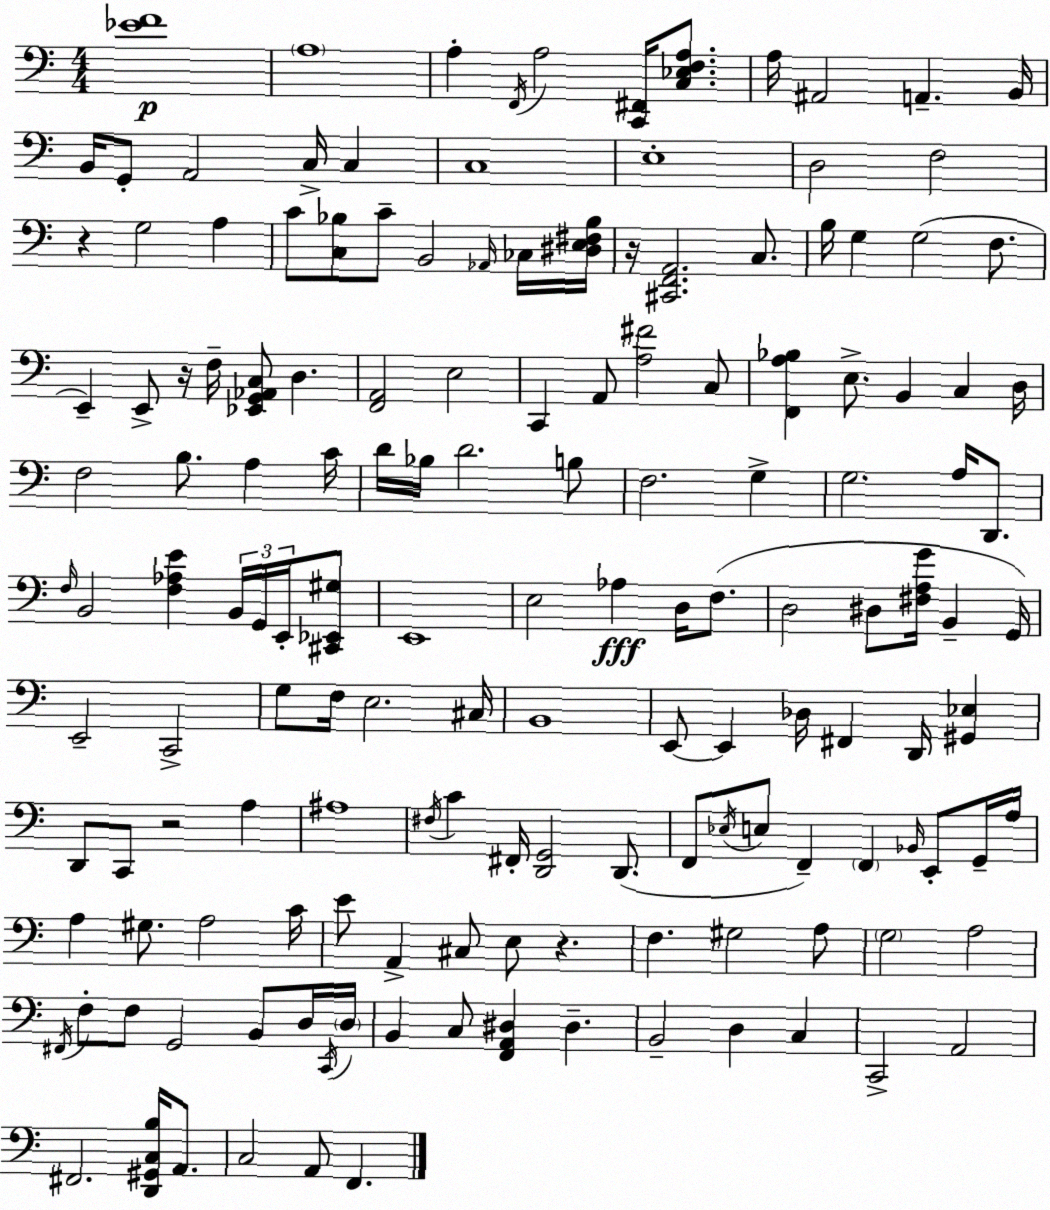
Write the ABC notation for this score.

X:1
T:
M:4/4
L:1/8
K:C clef=bass
!p![_EF]8 | A,8 | .A,2 {/F,,/2} A,4 [C,,^F,,]/2 [C,_E,=F,A,]3/2 | A,/2 ^A,,4 !tenuto!=A,,3 B,,/2 |
B,,/2 .G,, A,,4 !accent!C,/2 C,2 | C,8 | .E,8 | D,4 F,4 |
z2 G,4 A,2 | C [C,_B,] !tenuto!C =B,,4 {_A,,/2} _C,/2 [^D,E,^F,_B,]/2 | z/2 [^C,,F,,A,,]6 =C,3/2 | B,/2 G,2 (G,4 F,3/2 |
!tenuto!E,,2) !accent!E,, z/2 !tenuto!F,/2 [_E,,G,,_A,,C,] D,3 | [F,,A,,]4 E,4 | C,,2 A,, [A,^F]4 C, | [F,,A,_B,]2 !accent!E,3/2 =B,,2 C,2 D,/2 |
F,4 B,3/2 A,2 C/2 | D/2 _B,/2 D6 =B, | F,6 !accent!G,2 | G,6 A,/2 D,,3/2 |
{F,/2} B,,4 [F,_A,E]2 (3B,,/2 G,,/2 .E,,/2 [^C,,_E,,^G,] | E,,8 | E,4 !fff!_A,2 D,/2 (F,3/2 | D,4 ^D, [^F,A,G]/2 !tenuto!B,,2 G,,/2) |
!tenuto!E,,4 !accent!C,,4 | G, F,/2 E,6 ^C,/2 | B,,8 | E,,- E,,2 _D,/2 ^F,,2 =D,,/2 [^G,,_E,]2 |
D,, C,, z4 A,2 | ^A,8 | {/^F,/2} C2 .^F,,/2 [D,,G,,]4 (D,,3/2 | F,, {/_E,/2} =E, !tenuto!F,,2) F,,2 {_B,,/2} .=E,, !tenuto!G,,/2 A,/2 |
A,2 ^G,3/2 A,4 C/2 | E !accent!A,,2 ^C, E, z3 | F,3 ^G,4 A, | G,4 A,4 |
{/^F,,/2} .=F, =F, G,,4 B,, D,/2 {/C,,/2} D,/2 | B,,2 C, [F,,A,,^D,]2 !tenuto!^D,3 | !tenuto!B,,4 D,2 C,2 | !accent!C,,4 A,,4 |
^F,,6 [D,,^G,,C,B,]/2 A,,3/2 | C,4 A,, F,,3 |]